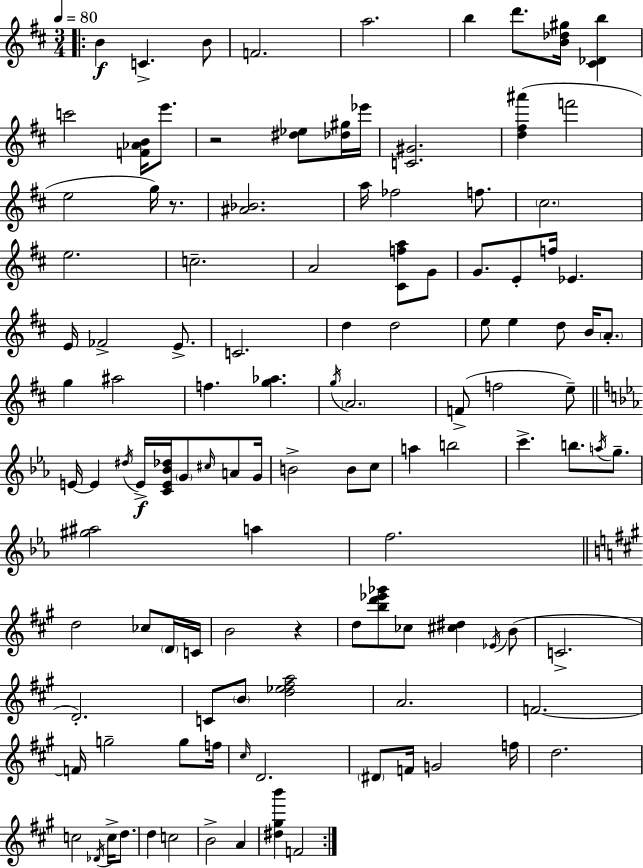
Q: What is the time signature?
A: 3/4